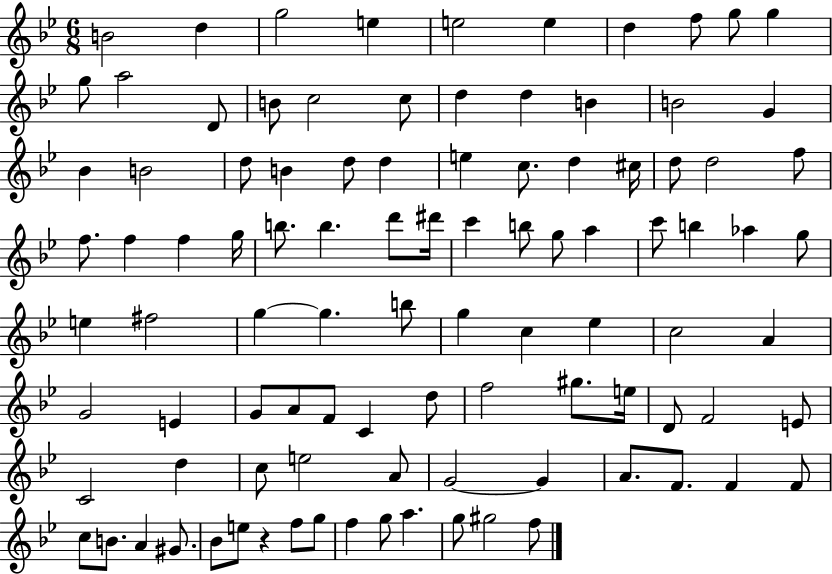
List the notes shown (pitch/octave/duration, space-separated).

B4/h D5/q G5/h E5/q E5/h E5/q D5/q F5/e G5/e G5/q G5/e A5/h D4/e B4/e C5/h C5/e D5/q D5/q B4/q B4/h G4/q Bb4/q B4/h D5/e B4/q D5/e D5/q E5/q C5/e. D5/q C#5/s D5/e D5/h F5/e F5/e. F5/q F5/q G5/s B5/e. B5/q. D6/e D#6/s C6/q B5/e G5/e A5/q C6/e B5/q Ab5/q G5/e E5/q F#5/h G5/q G5/q. B5/e G5/q C5/q Eb5/q C5/h A4/q G4/h E4/q G4/e A4/e F4/e C4/q D5/e F5/h G#5/e. E5/s D4/e F4/h E4/e C4/h D5/q C5/e E5/h A4/e G4/h G4/q A4/e. F4/e. F4/q F4/e C5/e B4/e. A4/q G#4/e. Bb4/e E5/e R/q F5/e G5/e F5/q G5/e A5/q. G5/e G#5/h F5/e